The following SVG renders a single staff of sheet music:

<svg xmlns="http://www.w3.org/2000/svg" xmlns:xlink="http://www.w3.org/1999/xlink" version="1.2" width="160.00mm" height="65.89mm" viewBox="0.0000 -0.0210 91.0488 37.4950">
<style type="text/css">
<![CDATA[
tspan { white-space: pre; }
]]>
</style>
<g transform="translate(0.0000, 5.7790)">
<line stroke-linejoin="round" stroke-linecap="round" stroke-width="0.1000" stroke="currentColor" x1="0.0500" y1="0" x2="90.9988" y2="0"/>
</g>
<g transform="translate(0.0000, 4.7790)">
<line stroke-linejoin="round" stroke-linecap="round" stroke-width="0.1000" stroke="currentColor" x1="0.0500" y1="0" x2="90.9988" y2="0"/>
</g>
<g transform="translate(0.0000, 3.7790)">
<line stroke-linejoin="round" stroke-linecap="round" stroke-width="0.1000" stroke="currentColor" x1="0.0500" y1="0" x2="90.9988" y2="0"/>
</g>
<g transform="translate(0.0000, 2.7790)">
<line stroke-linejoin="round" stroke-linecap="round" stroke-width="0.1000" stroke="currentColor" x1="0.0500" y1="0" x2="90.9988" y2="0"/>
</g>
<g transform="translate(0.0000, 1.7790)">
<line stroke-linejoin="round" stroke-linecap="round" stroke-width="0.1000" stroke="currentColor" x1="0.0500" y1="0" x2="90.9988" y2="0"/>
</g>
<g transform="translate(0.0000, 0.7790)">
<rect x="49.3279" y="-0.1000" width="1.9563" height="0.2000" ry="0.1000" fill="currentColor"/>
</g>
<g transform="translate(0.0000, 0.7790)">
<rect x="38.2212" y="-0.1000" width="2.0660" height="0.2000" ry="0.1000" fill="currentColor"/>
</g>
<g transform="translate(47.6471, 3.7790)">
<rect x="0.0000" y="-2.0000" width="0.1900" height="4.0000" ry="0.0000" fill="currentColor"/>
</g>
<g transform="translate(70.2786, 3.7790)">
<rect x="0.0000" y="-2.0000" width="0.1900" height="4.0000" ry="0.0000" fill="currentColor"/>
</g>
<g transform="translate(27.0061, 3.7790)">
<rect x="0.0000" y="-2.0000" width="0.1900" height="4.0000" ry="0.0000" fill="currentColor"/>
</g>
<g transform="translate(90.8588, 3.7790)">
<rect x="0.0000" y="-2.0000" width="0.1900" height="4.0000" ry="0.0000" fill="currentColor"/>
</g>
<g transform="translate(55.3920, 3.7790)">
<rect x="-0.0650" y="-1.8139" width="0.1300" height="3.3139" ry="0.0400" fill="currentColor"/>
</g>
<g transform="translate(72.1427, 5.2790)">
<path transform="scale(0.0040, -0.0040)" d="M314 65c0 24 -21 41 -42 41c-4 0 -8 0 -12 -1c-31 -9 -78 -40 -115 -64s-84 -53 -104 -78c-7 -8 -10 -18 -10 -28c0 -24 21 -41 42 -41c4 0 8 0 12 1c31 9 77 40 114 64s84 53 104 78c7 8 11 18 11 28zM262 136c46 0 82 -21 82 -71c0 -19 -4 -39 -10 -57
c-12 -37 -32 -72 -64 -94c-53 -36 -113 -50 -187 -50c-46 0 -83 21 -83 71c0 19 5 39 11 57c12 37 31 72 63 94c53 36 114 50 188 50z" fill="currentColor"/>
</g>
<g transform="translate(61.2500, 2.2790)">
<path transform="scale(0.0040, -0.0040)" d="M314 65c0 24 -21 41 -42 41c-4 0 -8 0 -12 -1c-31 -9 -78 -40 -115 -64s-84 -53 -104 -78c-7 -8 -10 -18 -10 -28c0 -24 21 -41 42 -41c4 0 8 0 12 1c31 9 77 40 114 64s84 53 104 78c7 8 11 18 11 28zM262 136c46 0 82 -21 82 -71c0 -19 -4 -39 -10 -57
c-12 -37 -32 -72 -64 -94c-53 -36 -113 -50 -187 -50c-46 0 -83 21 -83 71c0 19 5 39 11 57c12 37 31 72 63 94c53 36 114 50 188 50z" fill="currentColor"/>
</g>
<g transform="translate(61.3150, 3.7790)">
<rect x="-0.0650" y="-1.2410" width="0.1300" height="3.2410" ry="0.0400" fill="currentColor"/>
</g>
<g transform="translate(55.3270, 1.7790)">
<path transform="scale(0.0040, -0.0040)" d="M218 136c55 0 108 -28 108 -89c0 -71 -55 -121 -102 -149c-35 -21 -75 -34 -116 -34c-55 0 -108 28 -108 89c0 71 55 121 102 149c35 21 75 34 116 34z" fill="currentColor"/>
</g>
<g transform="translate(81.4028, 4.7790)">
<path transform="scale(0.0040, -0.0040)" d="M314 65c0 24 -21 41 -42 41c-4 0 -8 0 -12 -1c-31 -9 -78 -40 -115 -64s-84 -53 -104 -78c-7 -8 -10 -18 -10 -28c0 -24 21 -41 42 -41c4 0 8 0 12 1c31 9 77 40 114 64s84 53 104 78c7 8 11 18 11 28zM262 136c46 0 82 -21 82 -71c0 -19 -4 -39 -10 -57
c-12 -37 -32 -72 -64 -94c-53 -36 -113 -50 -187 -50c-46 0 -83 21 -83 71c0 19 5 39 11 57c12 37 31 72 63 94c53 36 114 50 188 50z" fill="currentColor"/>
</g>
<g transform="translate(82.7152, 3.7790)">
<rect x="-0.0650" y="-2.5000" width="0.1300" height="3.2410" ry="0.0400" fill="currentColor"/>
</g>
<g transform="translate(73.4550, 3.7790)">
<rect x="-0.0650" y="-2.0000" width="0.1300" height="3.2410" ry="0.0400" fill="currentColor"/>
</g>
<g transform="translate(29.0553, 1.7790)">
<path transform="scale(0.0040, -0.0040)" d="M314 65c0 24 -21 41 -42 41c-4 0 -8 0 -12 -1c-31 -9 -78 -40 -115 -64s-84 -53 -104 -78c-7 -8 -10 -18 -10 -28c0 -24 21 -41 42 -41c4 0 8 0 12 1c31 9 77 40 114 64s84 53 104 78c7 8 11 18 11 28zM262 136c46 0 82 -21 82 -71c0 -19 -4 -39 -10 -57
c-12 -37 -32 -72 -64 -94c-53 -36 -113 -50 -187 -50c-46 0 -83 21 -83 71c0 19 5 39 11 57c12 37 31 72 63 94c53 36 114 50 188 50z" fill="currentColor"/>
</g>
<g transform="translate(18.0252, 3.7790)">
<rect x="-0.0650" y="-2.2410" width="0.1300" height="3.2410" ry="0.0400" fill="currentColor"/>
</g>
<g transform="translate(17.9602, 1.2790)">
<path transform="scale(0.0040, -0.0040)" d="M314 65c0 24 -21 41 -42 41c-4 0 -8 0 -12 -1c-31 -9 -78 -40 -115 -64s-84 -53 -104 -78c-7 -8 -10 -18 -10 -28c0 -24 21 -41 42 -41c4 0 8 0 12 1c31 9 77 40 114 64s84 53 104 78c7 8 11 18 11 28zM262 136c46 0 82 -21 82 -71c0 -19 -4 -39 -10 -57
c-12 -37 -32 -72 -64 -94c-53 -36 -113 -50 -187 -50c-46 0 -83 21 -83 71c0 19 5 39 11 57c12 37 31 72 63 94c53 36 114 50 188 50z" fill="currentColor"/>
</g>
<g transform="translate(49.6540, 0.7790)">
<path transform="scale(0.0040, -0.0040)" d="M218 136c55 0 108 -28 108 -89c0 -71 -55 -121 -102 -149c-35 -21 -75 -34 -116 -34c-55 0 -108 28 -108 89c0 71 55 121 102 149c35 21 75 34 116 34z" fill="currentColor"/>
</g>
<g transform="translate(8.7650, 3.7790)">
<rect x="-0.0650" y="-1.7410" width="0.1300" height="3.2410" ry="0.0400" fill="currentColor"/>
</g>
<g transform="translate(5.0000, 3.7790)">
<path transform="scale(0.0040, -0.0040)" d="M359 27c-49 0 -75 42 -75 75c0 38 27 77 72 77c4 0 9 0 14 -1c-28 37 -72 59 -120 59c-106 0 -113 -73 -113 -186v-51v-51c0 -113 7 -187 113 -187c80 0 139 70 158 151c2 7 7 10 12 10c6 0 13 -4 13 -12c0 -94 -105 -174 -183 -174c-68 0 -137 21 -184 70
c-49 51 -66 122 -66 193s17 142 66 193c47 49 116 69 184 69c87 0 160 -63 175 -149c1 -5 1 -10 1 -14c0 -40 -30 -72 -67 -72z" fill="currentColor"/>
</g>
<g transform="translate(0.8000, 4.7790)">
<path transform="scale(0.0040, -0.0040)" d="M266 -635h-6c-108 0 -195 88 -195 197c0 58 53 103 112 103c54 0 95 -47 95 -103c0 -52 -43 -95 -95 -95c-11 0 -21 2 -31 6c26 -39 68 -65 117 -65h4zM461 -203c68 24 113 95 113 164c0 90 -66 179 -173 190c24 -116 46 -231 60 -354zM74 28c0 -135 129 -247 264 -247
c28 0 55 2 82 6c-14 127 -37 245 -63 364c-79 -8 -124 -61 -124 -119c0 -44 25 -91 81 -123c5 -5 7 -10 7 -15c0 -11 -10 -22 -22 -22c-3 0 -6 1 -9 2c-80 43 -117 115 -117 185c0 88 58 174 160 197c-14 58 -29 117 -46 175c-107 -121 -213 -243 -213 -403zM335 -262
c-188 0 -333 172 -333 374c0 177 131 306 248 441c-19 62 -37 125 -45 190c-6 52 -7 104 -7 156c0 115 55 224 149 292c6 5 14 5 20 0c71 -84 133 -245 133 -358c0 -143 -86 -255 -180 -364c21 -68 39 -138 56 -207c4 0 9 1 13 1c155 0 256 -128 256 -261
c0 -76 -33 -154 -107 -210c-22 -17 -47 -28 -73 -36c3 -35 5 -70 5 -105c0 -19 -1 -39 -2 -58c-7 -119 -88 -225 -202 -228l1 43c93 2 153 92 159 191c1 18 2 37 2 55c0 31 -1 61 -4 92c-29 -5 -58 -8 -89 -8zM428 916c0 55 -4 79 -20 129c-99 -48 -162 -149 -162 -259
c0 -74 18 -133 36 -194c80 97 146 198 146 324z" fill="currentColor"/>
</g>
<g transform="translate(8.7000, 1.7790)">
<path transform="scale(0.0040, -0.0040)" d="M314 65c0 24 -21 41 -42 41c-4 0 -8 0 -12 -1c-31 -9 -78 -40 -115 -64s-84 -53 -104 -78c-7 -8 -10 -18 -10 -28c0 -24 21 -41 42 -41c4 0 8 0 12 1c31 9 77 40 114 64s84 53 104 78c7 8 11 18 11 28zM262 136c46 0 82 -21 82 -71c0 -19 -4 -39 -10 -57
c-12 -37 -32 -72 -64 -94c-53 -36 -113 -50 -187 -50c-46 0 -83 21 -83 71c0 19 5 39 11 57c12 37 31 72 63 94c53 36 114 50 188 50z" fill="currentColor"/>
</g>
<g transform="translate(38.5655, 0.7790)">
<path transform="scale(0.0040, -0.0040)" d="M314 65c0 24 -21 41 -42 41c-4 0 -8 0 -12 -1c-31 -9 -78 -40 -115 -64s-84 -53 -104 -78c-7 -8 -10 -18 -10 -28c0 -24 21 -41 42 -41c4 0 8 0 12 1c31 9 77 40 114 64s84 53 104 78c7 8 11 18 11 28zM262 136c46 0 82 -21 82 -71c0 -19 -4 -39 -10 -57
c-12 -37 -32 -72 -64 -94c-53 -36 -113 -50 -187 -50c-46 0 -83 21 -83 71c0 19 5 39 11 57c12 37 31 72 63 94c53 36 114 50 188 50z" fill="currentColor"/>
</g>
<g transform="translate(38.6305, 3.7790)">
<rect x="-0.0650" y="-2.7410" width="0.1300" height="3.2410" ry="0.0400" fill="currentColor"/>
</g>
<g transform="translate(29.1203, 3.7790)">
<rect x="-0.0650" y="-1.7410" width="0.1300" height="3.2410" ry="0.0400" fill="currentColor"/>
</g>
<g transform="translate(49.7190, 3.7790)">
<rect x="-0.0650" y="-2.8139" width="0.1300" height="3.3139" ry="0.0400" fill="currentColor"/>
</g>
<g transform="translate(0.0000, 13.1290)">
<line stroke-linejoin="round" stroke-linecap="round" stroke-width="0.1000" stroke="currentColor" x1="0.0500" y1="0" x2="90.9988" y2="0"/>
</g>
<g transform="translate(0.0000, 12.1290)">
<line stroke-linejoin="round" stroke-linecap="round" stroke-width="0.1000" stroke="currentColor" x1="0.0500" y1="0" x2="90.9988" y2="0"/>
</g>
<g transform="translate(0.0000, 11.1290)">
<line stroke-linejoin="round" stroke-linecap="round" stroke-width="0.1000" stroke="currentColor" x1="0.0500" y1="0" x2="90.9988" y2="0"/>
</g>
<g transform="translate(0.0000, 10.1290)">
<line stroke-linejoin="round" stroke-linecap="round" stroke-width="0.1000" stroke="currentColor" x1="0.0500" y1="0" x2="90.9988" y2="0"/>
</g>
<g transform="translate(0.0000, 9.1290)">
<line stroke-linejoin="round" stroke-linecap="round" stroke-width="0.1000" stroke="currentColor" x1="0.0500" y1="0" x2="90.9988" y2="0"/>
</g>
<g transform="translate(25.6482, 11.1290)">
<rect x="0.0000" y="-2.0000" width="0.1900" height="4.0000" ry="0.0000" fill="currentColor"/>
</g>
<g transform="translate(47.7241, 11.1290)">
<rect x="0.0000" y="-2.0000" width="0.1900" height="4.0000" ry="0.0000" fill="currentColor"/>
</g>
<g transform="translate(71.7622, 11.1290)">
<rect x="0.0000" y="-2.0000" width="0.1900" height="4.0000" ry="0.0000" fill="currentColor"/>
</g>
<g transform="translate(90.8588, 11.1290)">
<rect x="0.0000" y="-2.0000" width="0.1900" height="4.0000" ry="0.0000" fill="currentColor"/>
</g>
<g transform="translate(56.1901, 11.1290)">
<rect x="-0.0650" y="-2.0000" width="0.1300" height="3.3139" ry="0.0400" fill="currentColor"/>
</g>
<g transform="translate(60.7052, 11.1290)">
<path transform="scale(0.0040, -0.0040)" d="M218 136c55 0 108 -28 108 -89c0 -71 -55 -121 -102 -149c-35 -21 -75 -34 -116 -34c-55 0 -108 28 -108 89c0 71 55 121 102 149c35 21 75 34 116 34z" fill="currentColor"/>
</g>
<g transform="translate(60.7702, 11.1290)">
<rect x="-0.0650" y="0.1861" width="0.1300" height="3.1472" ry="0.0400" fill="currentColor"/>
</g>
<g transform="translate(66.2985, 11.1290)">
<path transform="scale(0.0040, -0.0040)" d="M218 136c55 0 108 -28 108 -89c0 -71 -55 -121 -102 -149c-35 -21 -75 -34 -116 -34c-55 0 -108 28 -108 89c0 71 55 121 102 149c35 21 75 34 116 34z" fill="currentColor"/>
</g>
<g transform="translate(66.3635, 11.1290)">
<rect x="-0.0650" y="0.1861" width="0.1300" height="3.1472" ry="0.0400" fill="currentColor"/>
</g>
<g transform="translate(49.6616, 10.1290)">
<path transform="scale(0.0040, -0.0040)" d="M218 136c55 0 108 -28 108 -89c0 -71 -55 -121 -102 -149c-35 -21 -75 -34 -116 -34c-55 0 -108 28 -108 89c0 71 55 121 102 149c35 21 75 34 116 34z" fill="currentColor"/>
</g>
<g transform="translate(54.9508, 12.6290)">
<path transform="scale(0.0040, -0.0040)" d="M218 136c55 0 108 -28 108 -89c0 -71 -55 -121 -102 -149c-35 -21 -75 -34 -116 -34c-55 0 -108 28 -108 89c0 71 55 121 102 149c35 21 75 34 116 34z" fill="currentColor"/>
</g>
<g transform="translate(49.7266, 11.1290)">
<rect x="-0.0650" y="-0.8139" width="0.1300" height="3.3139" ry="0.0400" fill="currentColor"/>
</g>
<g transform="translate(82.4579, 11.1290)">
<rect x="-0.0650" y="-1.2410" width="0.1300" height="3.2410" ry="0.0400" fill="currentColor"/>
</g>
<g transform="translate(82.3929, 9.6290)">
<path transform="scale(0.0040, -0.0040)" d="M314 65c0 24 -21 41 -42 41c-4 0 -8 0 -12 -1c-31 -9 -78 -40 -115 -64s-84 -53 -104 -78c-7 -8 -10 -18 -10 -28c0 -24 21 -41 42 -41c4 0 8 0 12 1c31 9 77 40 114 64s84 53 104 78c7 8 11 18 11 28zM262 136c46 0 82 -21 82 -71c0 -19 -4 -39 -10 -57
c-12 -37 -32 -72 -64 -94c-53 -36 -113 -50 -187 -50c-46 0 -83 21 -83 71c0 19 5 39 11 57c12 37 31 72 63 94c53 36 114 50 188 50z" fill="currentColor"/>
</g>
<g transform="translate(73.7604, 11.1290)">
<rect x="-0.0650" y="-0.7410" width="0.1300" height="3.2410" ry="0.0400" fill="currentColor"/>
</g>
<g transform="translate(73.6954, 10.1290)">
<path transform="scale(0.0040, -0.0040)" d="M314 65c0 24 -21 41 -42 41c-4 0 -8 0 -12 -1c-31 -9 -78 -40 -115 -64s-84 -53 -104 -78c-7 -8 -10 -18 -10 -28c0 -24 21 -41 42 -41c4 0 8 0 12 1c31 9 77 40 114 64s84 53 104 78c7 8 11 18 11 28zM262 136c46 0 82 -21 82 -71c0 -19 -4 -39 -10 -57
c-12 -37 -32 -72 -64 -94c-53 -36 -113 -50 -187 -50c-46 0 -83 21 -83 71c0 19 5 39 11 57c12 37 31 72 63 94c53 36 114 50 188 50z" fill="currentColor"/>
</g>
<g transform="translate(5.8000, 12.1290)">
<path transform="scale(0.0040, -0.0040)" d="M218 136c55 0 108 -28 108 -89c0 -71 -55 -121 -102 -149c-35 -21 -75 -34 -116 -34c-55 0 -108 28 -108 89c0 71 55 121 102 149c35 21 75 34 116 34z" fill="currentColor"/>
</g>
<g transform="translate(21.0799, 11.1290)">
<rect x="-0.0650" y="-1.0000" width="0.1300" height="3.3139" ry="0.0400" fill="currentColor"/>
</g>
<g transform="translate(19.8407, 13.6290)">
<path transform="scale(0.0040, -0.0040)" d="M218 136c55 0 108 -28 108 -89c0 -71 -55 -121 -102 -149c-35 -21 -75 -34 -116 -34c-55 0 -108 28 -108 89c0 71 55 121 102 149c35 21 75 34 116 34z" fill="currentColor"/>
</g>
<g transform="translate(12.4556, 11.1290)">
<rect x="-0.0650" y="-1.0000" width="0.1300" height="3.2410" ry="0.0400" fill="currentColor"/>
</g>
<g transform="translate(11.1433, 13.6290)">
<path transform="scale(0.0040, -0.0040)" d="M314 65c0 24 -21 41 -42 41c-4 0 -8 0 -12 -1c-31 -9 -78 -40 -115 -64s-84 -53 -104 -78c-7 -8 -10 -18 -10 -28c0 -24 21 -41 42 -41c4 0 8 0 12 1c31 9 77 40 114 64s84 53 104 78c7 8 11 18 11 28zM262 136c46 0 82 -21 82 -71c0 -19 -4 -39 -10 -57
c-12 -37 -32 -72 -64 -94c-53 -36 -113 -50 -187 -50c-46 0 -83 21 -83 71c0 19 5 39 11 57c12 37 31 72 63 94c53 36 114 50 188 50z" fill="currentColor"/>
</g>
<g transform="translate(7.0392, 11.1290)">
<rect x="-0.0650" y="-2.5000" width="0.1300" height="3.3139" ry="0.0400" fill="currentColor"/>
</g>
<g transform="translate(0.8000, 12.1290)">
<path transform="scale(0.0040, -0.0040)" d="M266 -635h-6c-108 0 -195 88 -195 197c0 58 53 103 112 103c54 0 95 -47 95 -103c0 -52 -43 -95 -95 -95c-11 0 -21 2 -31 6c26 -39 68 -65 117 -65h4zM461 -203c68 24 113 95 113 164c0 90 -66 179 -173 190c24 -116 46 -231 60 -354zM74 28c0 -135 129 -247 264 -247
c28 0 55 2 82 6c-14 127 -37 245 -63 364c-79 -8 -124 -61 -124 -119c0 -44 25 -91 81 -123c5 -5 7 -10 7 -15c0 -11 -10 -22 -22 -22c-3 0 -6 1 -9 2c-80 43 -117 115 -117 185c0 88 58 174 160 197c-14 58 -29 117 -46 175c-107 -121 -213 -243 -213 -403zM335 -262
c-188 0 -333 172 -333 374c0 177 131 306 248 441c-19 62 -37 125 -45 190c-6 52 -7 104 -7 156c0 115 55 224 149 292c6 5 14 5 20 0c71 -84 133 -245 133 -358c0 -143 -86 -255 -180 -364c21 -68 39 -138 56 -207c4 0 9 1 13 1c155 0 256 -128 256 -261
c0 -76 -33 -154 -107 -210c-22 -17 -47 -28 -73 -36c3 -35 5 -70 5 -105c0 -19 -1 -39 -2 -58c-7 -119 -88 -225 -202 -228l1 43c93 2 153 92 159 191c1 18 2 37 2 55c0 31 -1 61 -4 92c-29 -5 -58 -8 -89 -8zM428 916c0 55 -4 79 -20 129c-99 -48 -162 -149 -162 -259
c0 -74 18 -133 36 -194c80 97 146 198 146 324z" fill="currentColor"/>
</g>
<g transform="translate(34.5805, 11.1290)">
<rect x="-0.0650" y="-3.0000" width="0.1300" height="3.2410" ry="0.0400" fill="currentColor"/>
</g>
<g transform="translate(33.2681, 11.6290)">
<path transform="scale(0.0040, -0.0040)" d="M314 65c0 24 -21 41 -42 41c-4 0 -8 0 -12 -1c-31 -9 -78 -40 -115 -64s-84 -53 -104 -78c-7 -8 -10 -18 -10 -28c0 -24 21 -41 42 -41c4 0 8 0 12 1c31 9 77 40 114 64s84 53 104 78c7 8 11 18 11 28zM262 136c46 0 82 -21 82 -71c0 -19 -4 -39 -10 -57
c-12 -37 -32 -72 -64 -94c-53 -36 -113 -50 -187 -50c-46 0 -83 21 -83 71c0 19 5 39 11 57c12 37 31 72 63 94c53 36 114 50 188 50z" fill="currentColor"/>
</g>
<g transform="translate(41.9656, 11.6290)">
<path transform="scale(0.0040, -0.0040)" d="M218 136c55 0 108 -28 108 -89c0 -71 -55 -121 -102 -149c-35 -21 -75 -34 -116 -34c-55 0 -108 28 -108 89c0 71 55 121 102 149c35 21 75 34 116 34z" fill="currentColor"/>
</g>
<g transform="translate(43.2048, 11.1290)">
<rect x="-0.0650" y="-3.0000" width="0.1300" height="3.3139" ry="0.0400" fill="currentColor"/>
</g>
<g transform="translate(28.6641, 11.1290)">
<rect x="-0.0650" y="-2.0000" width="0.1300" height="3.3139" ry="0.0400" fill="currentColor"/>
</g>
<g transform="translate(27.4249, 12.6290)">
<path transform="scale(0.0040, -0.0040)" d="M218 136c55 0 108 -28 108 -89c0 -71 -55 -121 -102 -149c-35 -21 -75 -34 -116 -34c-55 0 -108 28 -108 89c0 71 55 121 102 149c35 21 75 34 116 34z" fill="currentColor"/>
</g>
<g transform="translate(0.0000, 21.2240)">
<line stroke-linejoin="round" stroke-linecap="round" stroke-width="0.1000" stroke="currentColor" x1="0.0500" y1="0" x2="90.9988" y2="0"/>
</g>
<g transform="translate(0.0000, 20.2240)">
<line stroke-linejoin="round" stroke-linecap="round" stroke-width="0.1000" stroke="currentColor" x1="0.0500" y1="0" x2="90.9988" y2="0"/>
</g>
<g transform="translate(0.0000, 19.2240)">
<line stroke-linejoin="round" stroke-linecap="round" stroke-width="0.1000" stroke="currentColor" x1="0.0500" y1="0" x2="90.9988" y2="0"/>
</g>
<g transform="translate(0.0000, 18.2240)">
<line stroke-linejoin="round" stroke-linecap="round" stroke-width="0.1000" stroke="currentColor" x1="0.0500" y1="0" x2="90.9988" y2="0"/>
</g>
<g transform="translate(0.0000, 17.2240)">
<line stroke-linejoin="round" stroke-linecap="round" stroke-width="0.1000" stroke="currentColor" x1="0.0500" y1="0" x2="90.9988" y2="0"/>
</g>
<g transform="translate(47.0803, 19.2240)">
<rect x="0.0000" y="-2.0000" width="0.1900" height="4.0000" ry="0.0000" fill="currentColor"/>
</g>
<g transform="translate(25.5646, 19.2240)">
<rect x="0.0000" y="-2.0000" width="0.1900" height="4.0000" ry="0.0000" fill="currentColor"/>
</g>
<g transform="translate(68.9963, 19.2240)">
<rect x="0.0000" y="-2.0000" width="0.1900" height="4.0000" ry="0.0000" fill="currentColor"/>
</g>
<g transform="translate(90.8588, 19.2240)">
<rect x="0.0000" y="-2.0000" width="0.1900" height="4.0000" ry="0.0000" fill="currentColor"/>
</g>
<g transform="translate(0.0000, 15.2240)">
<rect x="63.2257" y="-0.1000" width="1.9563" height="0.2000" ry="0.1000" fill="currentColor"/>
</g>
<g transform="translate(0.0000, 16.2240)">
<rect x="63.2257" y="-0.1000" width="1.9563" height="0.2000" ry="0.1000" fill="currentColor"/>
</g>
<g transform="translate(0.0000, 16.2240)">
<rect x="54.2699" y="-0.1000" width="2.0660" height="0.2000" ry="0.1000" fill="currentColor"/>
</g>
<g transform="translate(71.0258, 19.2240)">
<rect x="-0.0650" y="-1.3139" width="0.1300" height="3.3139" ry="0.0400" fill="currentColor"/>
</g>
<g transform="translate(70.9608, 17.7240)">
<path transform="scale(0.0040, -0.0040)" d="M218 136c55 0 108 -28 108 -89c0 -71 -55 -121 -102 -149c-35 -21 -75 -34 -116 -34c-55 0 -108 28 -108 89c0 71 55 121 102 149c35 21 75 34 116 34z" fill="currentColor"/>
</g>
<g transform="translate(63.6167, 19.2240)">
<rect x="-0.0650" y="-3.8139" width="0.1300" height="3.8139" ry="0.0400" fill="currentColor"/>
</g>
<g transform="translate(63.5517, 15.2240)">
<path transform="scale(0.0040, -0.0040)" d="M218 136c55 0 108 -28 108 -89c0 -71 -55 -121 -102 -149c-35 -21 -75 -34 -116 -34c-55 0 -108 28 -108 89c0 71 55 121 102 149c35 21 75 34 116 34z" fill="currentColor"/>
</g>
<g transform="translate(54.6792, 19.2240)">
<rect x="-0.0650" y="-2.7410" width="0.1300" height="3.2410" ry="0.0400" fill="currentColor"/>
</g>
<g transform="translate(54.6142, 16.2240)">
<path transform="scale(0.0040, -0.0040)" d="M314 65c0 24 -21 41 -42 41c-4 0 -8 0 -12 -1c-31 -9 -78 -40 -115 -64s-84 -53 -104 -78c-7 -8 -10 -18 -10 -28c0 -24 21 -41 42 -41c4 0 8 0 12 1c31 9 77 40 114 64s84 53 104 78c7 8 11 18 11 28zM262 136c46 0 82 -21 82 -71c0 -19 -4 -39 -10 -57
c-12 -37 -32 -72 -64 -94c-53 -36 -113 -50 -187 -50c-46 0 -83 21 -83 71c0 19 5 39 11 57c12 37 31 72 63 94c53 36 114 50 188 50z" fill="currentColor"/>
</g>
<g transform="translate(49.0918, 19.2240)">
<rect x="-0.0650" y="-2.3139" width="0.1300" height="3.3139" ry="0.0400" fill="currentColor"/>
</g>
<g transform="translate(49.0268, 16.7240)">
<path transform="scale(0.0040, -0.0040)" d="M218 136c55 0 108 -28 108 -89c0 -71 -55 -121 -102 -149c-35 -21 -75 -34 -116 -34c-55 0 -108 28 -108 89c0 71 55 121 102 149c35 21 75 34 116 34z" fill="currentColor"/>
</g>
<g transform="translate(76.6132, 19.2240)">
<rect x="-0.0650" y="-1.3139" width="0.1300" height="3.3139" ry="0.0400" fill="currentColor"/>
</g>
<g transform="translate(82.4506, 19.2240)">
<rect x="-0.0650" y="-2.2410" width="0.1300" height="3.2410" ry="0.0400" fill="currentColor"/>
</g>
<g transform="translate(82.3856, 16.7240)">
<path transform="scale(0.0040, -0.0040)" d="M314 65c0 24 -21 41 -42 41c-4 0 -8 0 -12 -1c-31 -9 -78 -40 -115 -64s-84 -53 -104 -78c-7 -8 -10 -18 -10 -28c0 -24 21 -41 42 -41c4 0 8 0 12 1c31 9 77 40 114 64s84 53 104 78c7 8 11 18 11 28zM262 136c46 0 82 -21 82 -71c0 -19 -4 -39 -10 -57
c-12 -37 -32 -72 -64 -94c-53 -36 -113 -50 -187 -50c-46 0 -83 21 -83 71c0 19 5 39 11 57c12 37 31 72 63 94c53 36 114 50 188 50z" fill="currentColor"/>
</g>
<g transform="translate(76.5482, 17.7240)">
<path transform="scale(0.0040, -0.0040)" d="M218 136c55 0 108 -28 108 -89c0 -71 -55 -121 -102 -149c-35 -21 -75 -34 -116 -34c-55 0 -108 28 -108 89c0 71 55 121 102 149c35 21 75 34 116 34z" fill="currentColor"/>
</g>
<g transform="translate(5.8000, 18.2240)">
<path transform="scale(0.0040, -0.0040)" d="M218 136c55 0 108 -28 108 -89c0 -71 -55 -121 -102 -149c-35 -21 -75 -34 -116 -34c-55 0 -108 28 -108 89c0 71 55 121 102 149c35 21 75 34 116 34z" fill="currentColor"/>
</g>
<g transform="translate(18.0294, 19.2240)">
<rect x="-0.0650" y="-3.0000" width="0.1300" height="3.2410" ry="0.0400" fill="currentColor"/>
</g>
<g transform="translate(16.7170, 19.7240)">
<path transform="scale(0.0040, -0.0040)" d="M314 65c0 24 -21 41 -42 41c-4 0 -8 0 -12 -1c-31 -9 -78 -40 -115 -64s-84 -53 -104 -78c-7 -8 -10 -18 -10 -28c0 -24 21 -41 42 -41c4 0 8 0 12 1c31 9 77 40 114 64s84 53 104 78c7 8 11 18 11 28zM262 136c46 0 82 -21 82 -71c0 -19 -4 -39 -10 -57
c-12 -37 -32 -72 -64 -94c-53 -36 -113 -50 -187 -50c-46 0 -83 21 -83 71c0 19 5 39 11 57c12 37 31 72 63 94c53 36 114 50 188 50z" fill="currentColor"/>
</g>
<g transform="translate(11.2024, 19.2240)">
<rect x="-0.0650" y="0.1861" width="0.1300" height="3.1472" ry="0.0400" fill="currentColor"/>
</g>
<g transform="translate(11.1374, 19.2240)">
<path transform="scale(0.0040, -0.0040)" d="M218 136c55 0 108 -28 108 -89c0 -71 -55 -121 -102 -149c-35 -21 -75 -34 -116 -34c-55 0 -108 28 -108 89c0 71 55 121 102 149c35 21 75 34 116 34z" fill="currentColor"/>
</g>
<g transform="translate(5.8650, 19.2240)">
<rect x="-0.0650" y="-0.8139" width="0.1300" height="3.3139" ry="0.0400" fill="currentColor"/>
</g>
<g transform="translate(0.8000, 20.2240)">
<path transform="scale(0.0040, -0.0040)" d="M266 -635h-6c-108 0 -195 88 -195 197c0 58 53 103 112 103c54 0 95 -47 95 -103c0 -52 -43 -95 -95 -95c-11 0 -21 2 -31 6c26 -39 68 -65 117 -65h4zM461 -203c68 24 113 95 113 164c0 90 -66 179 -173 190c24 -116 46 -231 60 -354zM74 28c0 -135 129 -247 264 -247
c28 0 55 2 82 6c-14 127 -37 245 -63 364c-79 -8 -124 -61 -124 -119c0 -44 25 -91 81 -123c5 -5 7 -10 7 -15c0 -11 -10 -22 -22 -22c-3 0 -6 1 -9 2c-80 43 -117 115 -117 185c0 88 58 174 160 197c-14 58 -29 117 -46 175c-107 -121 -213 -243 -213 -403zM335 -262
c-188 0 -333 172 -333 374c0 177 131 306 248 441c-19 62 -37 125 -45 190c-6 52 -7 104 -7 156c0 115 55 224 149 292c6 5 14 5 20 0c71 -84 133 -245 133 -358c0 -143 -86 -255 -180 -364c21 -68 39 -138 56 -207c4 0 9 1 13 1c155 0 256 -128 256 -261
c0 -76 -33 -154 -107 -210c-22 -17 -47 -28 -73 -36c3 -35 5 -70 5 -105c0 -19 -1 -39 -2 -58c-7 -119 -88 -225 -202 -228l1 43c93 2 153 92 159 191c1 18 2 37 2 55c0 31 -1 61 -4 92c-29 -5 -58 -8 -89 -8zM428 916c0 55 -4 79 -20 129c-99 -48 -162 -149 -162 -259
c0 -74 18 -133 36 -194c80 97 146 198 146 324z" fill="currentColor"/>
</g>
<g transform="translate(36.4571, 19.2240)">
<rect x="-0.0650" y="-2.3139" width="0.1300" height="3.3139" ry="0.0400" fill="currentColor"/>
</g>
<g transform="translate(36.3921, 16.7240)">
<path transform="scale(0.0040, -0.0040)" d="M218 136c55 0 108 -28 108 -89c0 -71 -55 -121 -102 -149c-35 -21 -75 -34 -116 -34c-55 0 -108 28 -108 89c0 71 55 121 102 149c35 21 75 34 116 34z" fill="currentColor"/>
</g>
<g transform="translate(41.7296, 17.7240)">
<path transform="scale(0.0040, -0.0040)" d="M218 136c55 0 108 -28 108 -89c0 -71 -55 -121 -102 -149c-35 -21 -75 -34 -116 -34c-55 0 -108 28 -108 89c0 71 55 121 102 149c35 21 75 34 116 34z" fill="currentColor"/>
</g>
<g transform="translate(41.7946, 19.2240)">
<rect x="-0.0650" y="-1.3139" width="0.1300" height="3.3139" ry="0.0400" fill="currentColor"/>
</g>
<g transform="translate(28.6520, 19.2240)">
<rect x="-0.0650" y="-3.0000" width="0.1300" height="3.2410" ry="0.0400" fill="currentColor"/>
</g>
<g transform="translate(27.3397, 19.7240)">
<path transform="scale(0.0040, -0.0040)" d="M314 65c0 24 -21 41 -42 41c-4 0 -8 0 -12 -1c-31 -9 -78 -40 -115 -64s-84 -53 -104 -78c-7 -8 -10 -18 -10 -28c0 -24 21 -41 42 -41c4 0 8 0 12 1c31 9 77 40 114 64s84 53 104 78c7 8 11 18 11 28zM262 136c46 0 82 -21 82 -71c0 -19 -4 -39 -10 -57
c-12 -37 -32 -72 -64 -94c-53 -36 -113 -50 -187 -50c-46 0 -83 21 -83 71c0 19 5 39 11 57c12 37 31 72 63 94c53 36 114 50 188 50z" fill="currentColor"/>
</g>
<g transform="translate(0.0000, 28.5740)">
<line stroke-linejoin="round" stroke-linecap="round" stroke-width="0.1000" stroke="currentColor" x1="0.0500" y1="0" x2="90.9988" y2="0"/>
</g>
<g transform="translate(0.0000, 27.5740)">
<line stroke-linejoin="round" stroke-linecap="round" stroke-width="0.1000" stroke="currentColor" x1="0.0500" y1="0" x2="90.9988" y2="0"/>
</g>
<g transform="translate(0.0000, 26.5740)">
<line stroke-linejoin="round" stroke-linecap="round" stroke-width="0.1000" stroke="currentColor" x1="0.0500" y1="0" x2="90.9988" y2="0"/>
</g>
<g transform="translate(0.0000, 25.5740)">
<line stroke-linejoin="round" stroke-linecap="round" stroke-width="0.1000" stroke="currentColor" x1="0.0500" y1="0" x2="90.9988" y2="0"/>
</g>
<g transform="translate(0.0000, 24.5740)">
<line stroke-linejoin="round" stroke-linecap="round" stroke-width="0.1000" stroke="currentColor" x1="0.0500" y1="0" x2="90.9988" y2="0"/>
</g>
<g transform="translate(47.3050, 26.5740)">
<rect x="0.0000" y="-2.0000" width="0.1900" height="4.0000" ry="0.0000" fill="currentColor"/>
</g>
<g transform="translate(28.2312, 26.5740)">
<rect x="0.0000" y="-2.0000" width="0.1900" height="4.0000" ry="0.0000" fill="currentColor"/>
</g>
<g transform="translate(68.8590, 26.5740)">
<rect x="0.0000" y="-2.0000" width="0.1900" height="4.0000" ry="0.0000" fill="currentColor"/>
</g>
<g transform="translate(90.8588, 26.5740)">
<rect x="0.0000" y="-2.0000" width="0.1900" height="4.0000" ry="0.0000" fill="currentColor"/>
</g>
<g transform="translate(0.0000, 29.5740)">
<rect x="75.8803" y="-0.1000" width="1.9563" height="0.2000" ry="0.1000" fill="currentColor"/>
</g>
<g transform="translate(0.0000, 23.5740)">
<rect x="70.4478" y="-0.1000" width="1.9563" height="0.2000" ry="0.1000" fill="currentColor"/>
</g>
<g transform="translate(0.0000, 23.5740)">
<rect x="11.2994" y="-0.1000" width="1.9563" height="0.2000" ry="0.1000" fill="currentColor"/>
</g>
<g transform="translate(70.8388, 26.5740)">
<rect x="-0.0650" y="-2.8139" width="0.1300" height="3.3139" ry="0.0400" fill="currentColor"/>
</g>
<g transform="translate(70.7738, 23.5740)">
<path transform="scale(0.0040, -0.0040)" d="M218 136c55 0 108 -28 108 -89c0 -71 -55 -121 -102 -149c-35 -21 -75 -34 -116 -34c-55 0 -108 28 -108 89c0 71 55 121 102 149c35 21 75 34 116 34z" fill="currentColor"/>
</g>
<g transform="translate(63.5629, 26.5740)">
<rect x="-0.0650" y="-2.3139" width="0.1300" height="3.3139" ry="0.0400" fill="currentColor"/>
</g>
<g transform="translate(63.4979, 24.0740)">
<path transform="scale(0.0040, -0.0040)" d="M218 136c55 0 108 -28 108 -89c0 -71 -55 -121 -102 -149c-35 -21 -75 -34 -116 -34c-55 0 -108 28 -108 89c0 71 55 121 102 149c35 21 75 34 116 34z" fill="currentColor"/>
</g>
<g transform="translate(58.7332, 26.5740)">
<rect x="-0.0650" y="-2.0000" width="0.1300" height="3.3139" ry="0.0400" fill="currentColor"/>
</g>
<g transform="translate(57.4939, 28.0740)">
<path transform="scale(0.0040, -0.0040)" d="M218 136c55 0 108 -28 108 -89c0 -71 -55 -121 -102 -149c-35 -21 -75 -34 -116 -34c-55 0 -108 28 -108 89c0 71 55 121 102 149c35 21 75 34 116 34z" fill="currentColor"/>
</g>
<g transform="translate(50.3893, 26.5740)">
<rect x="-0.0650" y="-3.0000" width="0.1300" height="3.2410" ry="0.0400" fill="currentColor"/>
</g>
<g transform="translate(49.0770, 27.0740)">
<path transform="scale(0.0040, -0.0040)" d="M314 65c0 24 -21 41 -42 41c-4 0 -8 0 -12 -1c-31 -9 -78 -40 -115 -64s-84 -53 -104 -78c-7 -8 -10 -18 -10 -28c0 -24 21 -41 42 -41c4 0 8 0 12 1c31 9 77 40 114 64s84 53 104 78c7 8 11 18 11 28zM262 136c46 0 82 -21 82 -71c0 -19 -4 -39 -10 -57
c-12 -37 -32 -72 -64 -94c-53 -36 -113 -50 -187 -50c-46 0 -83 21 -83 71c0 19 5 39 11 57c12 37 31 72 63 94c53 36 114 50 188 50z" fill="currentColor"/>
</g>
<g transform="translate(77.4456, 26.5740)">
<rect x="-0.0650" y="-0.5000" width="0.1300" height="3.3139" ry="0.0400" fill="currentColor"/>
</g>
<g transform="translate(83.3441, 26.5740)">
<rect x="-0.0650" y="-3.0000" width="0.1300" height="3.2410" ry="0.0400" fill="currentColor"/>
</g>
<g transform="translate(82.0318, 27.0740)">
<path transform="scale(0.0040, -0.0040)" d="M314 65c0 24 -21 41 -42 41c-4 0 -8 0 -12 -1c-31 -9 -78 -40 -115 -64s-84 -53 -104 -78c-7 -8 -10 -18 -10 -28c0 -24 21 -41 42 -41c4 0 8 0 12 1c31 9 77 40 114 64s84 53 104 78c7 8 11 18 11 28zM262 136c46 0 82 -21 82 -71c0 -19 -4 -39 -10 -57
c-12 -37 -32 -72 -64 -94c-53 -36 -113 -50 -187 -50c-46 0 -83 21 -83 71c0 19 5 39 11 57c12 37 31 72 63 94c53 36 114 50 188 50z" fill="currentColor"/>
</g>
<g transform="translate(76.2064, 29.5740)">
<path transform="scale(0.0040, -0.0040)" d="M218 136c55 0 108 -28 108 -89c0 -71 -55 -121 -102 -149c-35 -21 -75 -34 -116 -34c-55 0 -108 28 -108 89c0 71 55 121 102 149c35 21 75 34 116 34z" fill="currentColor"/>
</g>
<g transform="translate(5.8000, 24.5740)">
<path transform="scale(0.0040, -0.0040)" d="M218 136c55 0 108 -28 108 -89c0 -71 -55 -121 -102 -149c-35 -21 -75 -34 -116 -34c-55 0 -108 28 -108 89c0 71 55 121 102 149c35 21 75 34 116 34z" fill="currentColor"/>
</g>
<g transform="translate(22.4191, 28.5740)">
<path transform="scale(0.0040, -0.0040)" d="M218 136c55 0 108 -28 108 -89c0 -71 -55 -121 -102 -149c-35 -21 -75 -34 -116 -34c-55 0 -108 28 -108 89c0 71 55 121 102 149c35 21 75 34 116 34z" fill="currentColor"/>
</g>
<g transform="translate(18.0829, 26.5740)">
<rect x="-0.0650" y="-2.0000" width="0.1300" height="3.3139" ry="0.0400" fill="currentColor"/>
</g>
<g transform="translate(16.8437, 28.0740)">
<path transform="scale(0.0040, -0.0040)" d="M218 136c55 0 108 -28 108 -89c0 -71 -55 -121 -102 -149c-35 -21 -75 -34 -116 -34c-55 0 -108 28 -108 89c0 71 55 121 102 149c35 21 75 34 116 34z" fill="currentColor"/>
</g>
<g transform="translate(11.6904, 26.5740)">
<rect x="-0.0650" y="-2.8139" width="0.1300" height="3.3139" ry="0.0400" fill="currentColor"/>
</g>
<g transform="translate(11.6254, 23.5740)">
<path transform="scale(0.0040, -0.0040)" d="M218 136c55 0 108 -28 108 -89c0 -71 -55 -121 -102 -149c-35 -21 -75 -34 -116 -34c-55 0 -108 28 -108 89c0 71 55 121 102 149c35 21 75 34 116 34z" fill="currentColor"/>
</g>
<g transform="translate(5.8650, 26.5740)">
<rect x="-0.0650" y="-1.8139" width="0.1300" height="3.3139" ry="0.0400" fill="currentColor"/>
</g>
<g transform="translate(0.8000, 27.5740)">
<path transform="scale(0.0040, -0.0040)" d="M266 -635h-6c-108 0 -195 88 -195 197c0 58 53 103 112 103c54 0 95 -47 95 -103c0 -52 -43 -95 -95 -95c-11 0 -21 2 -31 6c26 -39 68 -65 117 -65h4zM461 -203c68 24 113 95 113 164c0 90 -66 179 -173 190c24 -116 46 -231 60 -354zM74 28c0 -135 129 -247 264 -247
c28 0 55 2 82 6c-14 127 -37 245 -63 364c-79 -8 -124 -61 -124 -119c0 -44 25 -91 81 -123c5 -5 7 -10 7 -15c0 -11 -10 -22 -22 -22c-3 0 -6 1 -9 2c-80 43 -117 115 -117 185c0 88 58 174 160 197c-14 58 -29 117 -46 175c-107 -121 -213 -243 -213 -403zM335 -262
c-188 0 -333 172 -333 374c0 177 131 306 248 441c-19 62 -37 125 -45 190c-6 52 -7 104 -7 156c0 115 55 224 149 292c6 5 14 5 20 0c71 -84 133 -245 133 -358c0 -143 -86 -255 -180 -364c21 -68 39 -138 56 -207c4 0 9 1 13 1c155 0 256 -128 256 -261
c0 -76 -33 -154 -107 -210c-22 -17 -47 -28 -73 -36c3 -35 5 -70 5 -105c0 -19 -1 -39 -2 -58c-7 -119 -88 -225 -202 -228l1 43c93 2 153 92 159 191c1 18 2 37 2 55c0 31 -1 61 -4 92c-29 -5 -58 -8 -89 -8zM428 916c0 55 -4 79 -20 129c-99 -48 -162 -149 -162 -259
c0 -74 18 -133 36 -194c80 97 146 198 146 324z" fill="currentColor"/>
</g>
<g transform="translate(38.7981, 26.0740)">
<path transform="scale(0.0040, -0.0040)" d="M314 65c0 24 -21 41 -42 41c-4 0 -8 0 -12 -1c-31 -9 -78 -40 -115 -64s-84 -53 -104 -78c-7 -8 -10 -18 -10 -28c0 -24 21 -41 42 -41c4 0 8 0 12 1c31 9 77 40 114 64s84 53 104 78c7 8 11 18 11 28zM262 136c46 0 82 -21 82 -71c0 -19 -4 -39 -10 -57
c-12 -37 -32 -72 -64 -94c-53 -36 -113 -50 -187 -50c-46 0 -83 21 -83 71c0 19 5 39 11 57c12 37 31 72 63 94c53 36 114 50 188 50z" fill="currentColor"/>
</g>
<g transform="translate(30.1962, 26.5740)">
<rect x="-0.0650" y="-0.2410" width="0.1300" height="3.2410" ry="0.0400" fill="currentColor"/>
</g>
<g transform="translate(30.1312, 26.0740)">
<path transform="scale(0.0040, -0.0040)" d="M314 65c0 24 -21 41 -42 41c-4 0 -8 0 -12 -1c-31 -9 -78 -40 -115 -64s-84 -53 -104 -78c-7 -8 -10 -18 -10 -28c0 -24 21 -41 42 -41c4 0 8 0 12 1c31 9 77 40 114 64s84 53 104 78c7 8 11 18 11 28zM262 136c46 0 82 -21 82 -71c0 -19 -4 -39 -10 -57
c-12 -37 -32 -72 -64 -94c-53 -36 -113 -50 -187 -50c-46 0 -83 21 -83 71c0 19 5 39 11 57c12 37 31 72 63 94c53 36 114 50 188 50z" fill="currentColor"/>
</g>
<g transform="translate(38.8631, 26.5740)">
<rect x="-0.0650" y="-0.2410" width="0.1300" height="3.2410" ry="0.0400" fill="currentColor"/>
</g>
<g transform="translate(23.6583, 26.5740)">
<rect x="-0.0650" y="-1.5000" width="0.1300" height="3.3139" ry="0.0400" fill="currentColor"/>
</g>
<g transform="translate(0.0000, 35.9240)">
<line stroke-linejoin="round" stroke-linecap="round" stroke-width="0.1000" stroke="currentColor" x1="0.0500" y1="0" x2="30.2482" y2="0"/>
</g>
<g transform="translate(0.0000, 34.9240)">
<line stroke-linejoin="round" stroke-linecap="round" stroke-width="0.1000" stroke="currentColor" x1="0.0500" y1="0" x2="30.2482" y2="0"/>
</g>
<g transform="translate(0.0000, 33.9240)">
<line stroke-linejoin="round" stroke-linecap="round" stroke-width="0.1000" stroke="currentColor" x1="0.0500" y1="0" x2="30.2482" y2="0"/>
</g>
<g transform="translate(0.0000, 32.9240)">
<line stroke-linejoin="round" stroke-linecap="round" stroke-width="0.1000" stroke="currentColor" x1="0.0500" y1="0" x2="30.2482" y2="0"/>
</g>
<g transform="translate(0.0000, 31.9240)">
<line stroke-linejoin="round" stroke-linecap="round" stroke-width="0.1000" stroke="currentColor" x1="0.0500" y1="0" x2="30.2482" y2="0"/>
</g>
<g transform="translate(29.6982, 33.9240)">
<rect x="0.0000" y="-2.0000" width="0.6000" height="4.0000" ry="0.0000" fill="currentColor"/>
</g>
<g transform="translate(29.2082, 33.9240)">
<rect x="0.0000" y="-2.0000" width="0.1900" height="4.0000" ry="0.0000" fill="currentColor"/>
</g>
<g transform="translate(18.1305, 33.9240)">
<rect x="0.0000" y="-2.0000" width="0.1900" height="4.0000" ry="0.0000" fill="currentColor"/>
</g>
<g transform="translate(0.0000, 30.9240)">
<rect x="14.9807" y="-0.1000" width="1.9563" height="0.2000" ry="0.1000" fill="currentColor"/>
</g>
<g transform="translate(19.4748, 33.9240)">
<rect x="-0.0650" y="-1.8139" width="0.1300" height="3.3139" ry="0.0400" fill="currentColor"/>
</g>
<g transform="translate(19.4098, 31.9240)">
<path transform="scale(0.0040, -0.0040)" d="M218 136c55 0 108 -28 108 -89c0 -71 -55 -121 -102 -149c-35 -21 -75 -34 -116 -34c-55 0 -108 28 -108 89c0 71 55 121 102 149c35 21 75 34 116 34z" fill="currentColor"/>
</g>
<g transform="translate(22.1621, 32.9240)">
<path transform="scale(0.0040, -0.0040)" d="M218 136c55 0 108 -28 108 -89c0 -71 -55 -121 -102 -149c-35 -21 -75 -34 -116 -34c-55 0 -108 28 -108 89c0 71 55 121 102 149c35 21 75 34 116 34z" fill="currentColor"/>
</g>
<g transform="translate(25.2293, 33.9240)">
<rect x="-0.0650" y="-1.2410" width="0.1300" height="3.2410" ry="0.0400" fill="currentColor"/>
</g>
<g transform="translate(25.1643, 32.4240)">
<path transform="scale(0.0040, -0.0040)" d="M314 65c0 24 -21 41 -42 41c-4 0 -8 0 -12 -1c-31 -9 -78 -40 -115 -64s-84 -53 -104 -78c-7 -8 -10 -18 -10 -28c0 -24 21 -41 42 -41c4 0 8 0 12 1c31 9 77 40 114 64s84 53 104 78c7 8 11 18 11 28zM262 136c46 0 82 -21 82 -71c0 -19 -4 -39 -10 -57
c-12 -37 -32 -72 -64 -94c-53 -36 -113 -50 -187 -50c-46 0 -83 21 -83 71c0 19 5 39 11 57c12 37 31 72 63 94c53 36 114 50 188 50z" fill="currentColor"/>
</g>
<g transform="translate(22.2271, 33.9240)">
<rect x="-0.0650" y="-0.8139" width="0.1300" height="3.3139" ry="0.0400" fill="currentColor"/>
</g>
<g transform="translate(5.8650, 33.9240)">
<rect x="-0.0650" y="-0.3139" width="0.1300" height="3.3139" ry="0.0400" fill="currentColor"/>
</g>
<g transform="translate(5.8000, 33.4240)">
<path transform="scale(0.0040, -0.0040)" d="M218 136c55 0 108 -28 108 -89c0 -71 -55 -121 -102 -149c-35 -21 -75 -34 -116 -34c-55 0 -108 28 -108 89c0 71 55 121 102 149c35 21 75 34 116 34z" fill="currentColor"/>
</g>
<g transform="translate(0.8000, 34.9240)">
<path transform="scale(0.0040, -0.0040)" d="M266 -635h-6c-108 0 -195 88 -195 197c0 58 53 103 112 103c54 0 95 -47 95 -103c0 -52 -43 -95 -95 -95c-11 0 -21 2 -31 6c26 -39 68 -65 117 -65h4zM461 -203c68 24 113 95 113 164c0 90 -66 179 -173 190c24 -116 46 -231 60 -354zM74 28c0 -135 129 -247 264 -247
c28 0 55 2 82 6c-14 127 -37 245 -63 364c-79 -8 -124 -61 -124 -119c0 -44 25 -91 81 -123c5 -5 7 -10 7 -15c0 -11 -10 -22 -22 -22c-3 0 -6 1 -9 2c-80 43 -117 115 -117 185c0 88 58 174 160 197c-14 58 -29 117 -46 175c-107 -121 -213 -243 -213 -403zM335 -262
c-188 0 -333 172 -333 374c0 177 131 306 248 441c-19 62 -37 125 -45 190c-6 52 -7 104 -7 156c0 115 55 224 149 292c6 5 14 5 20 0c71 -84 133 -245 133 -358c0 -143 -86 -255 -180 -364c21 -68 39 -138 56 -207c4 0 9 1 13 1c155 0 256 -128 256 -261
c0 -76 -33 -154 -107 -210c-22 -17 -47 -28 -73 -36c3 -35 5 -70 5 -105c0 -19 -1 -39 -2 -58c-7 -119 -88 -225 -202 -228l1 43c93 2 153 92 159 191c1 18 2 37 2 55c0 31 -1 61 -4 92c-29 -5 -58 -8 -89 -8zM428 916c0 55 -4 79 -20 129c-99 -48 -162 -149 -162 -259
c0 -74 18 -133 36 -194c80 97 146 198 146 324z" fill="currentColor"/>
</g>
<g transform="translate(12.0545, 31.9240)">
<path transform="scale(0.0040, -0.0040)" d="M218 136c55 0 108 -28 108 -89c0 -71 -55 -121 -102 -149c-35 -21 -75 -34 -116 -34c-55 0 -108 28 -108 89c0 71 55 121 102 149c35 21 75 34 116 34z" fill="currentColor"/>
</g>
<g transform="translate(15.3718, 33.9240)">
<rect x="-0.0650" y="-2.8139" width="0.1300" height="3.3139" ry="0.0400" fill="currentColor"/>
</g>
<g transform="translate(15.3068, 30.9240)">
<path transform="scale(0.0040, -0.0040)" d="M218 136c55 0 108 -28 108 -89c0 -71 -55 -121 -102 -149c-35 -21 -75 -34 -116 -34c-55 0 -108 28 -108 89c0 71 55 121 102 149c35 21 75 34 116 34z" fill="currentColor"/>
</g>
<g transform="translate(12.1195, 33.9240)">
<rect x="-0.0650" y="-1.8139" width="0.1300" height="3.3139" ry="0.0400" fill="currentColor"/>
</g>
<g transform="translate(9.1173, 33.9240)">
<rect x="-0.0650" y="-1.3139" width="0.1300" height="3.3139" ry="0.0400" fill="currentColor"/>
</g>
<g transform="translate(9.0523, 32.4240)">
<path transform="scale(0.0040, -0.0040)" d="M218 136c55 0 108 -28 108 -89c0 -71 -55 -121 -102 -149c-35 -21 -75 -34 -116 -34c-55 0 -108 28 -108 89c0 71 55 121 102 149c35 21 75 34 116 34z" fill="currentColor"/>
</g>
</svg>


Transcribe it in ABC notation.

X:1
T:
M:C
L:1/8
K:C
f4 g4 | f4 a4 | a2 f2 e4 | F4 G4 |
G2 D4 D2 | F2 A4 A2 | d2 F2 B2 B2 | d4 e4 |
d2 B2 A4 | A4 g2 e2 | g2 a4 c'2 | e2 e2 g4 |
f2 a2 F2 E2 | c4 c4 | A4 F2 g2 | a2 C2 A4 |
c2 e2 f2 a2 | f2 d2 e4 |]